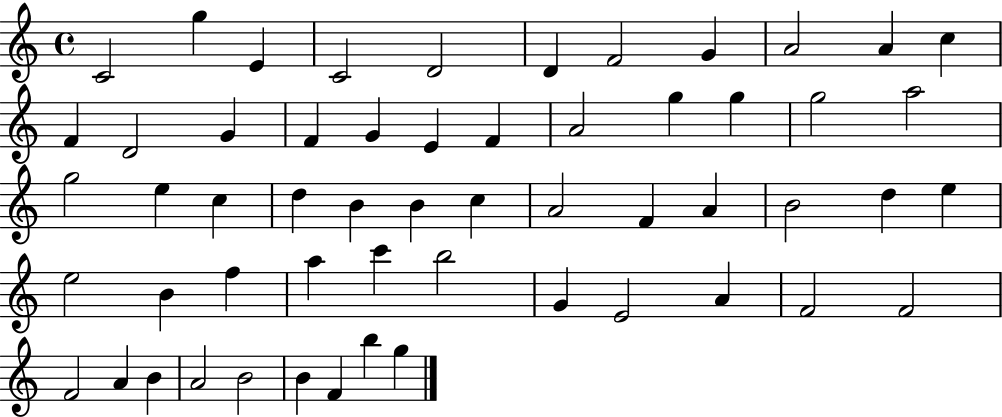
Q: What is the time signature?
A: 4/4